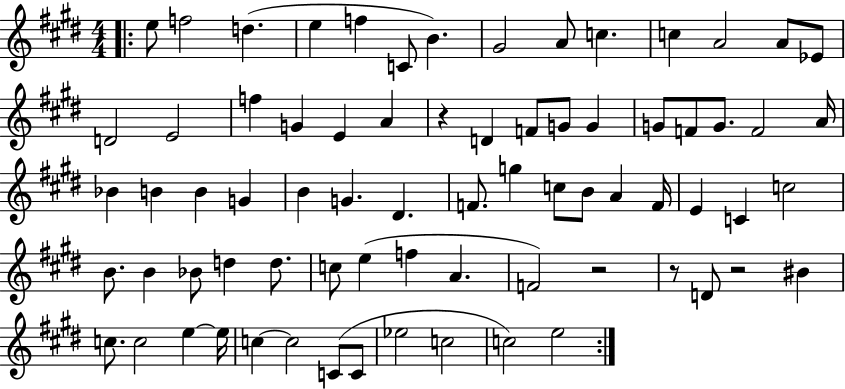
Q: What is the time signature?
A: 4/4